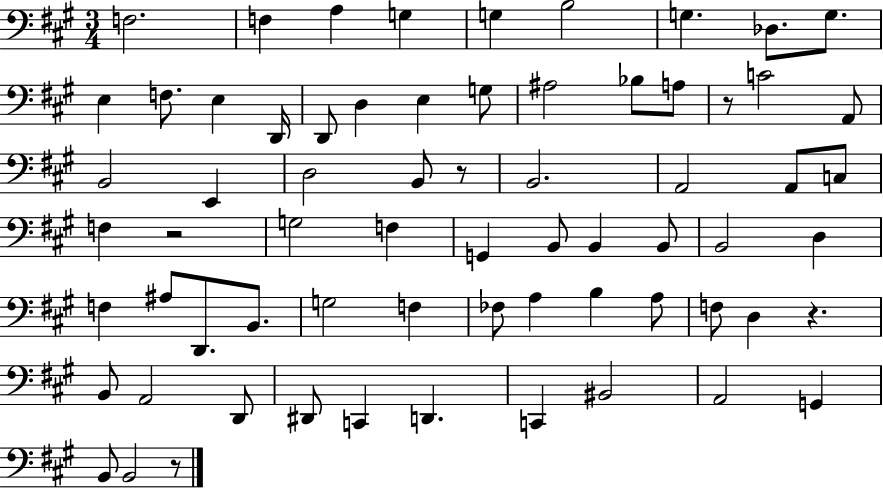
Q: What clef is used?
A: bass